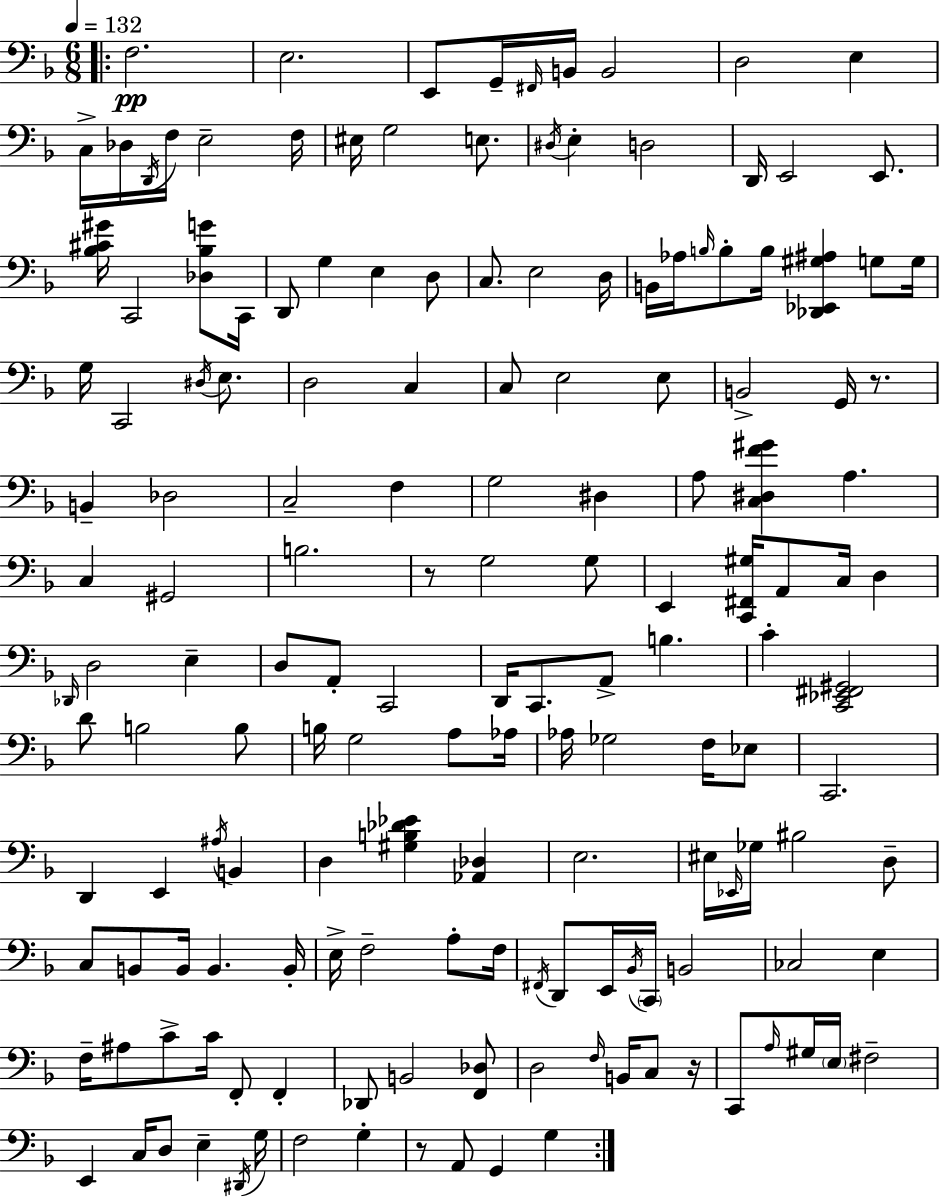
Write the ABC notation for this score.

X:1
T:
M:6/8
L:1/8
Q:1/4=132
K:Dm clef=bass
|: !pp!F,6 | E,6 | E,, !tenuto!G,,/2 {^F,,/2} =B,,/2 =B,,4 | D,4 E,2 |
!accent!C,/2 _D,/2 {/=D,,/2} F,/2 !tenuto!E,4 F,/2 | ^E,/2 G,4 =E,3/2 | {/^D,/2} .E,2 =D,4 | D,,/2 E,,4 E,,3/2 |
[B,^C^G]/2 =C,,4 [_D,B,=G] =C,,/2 | D,, G,2 E,2 D, | C,3/2 E,4 D,/2 | =B,,/2 _A,/2 {=B,/2} .=B, =B,/2 [_D,,_E,,^G,^A,]2 =G, =G,/2 |
G,/2 C,,4 {/^D,/2} E,3/2 | D,4 C,2 | C, E,4 E, | !accent!=B,,4 G,,/2 z3/2 |
!tenuto!=B,,2 _D,4 | !tenuto!C,4 F,2 | G,4 ^D,2 | A, [C,^D,F^G]2 A,3 |
C,2 ^G,,4 | =B,6 | z G,4 G, | E,,2 [C,,^F,,^G,]/2 A,, C,/2 D,2 |
{_D,,/2} =D,4 !tenuto!E,2 | D, .A,, C,,4 | D,,/2 C,,3/2 !accent!A,, =B,3 | .C2 [C,,_E,,^F,,^G,,]4 |
D =B,4 =B, | =B,/2 G,4 A, _A,/2 | _A,/2 _G,4 F,/2 _E, | C,,6 |
D,,2 E,,2 {/^A,/2} =B,,2 | D,2 [^G,=B,_D_E]2 [_A,,_D,]2 | E,6 | ^E,/2 {_E,,/2} _G,/2 ^B,4 !tenuto!D, |
C, =B,, =B,,/2 =B,,3 .=B,,/2 | !accent!E,/2 !tenuto!F,4 .A, F,/2 | {/^F,,/2} D,, E,,/2 {/B,,/2} C,,/2 =B,,4 | _C,4 E,2 |
!tenuto!F,/2 ^A, !accent!C C/2 .F,, .F,,2 | _D,, =B,,4 [F,,_D,] | D,4 {F,/2} =B,,/2 C, z/2 | C,, {A,/2} ^G,/2 E,/2 !tenuto!^F,4 |
E,,2 C,/2 D, !tenuto!E,2 {/^D,,/2} G,/2 | F,4 .G,2 | z A,, G,,2 G,2 :|